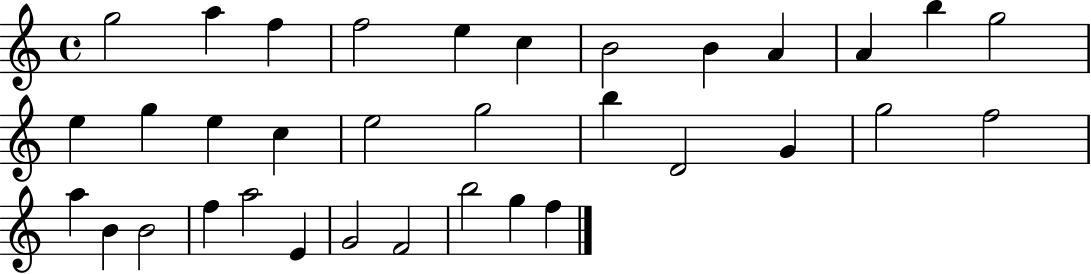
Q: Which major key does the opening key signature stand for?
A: C major